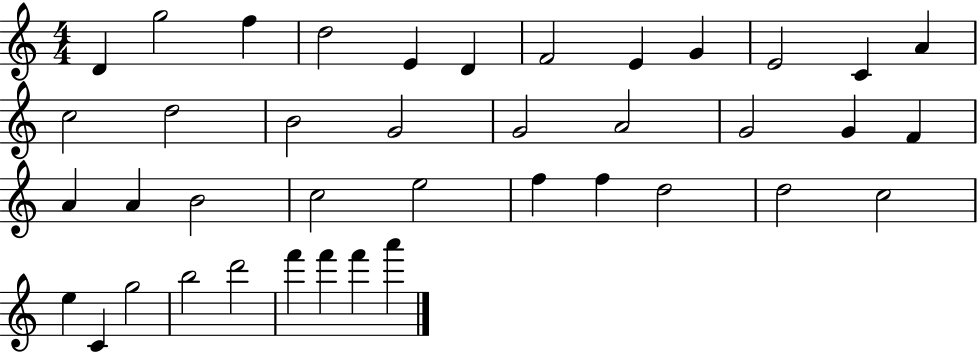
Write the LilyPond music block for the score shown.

{
  \clef treble
  \numericTimeSignature
  \time 4/4
  \key c \major
  d'4 g''2 f''4 | d''2 e'4 d'4 | f'2 e'4 g'4 | e'2 c'4 a'4 | \break c''2 d''2 | b'2 g'2 | g'2 a'2 | g'2 g'4 f'4 | \break a'4 a'4 b'2 | c''2 e''2 | f''4 f''4 d''2 | d''2 c''2 | \break e''4 c'4 g''2 | b''2 d'''2 | f'''4 f'''4 f'''4 a'''4 | \bar "|."
}